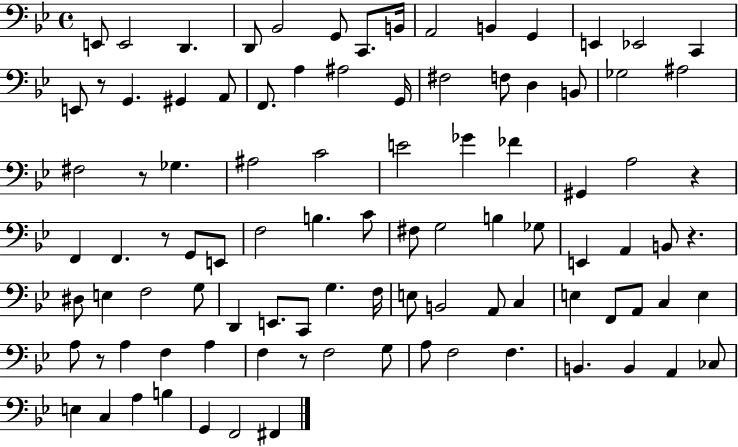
X:1
T:
M:C
L:1/8
K:Bb clef=bass
=E,, =E,,4 D,,3 | D,, B,,4 G,, C,,3/2 =B,,/2 | A,,4 =B,,2 G,,2 | =E,,2 _E,,4 C,,2 |
=E,, z G,,3 ^G,,2 A,, | F,,3/2 A,2 ^A,4 G,,/2 | ^F,4 =F, D,2 =B,, | _G,4 ^A,4 |
^F,4 z _G,3 | ^A,4 C4 | =E4 _G2 _F2 | ^G,,2 A,4 z2 |
F,,2 F,,3 z G,, =E,, | F,4 =B,3 C | ^F, G,4 =B,2 _G, | =E,,2 A,,2 =B,, z3 |
^D, =E,2 F,4 G, | D,,2 =E,,3/2 C,, G,3 F,/2 | =E, =B,,4 A,, C,2 | =E,2 F,, A,, C,2 =E,2 |
A, z A,2 F,2 A,2 | F,2 z F,4 G, | A, F,4 F,3 | =B,,3 =B,,2 A,,2 _C, |
=E,2 C,2 A,2 =B,2 | G,,2 F,,4 ^F,,2 |]